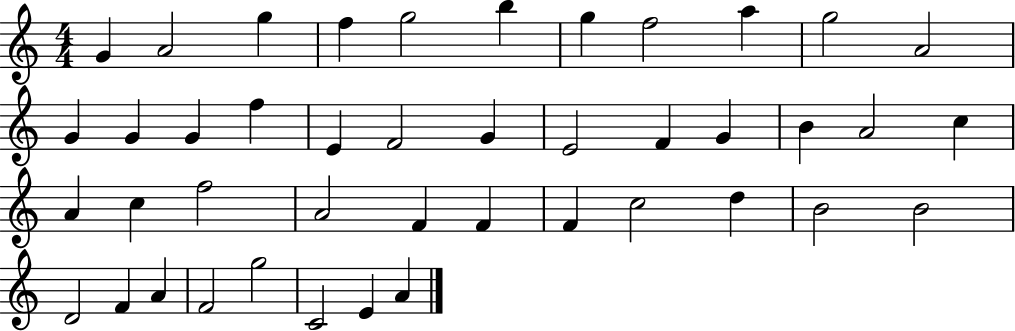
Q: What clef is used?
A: treble